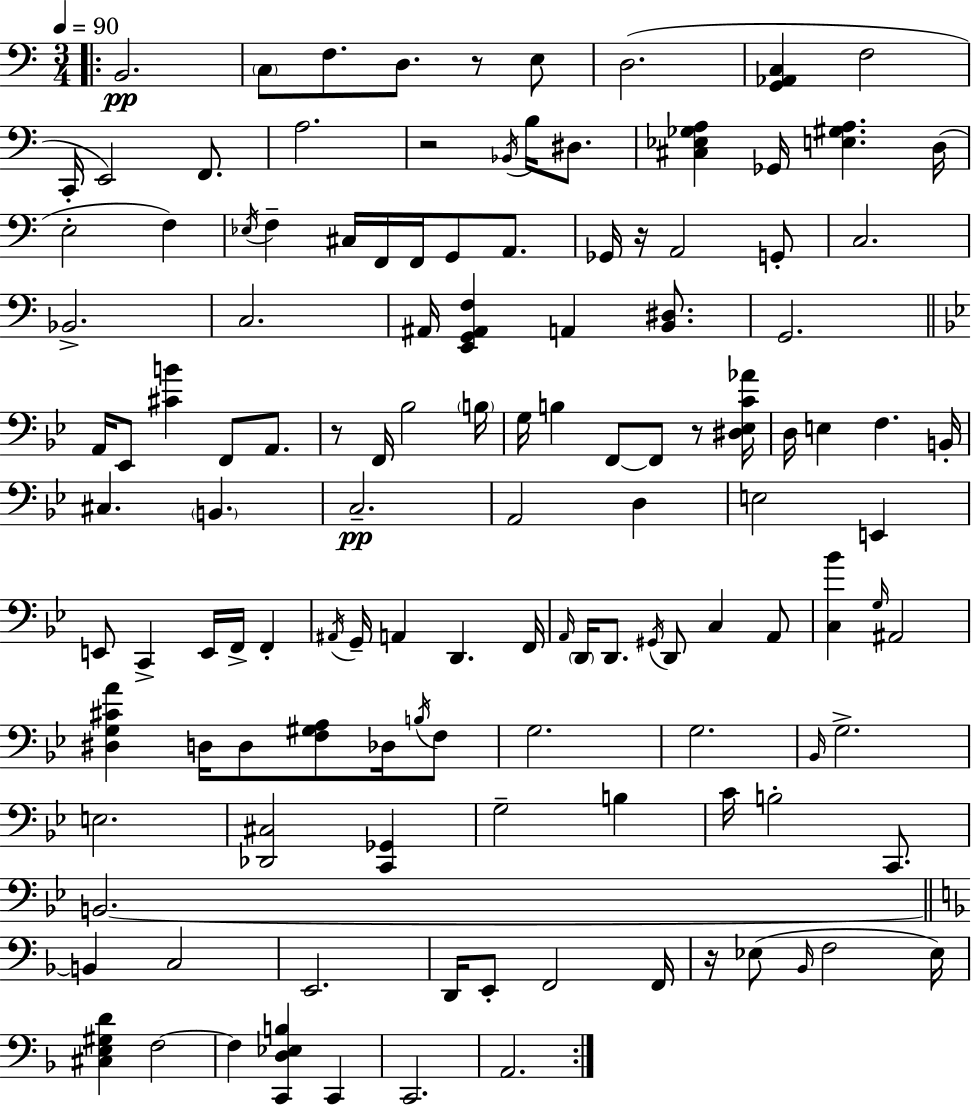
{
  \clef bass
  \numericTimeSignature
  \time 3/4
  \key c \major
  \tempo 4 = 90
  \repeat volta 2 { \bar ".|:" b,2.\pp | \parenthesize c8 f8. d8. r8 e8 | d2.( | <g, aes, c>4 f2 | \break c,16-. e,2) f,8. | a2. | r2 \acciaccatura { bes,16 } b16 dis8. | <cis ees ges a>4 ges,16 <e gis a>4. d16( | \break e2-. f4) | \acciaccatura { ees16 } f4-- cis16 f,16 f,16 g,8 a,8. | ges,16 r16 a,2 g,8-. | c2. | \break bes,2.-> | c2. | ais,16 <e, g, ais, f>4 a,4 <b, dis>8. | g,2. | \break \bar "||" \break \key g \minor a,16 ees,8 <cis' b'>4 f,8 a,8. | r8 f,16 bes2 \parenthesize b16 | g16 b4 f,8~ f,8 r8 <dis ees c' aes'>16 | d16 e4 f4. b,16-. | \break cis4. \parenthesize b,4. | c2.--\pp | a,2 d4 | e2 e,4 | \break e,8 c,4-> e,16 f,16-> f,4-. | \acciaccatura { ais,16 } g,16-- a,4 d,4. f,16 | \grace { a,16 } \parenthesize d,16 d,8. \acciaccatura { gis,16 } d,8 c4 a,8 | <c bes'>4 \grace { g16 } ais,2 | \break <dis g cis' a'>4 d16 d8 <f gis a>8 des16 \acciaccatura { b16 } f8 | g2. | g2. | \grace { bes,16 } g2.-> | \break e2. | <des, cis>2 <c, ges,>4 | g2-- b4 | c'16 b2-. c,8. | \break b,2.~ | \bar "||" \break \key f \major b,4 c2 | e,2. | d,16 e,8-. f,2 f,16 | r16 ees8( \grace { bes,16 } f2 ees16) | \break <cis e gis d'>4 f2~ | f4 <c, d ees b>4 c,4 | c,2. | a,2. | \break }
}